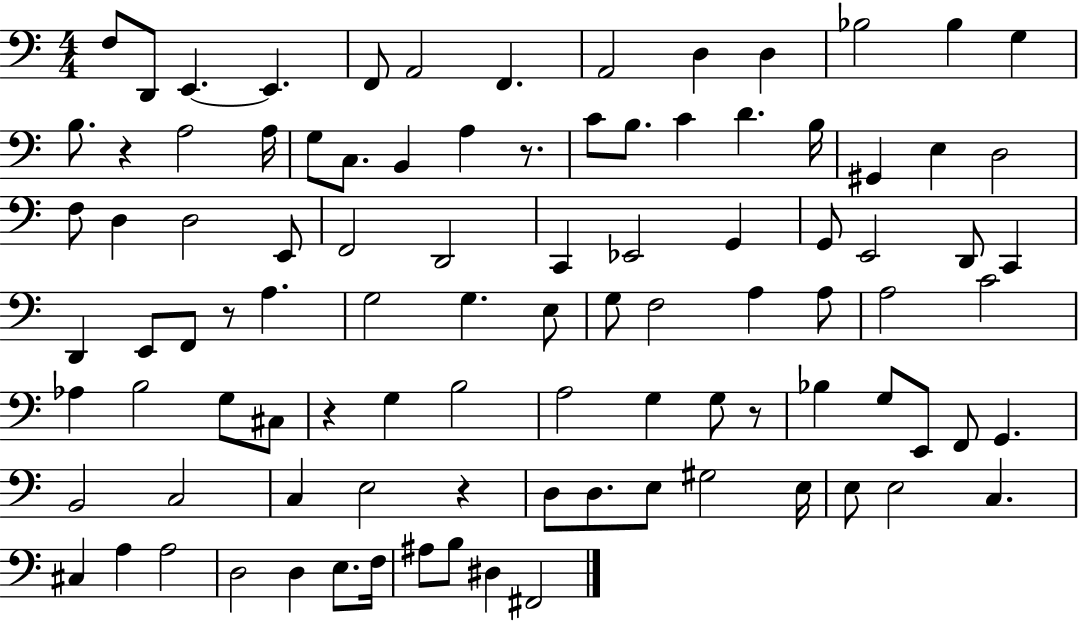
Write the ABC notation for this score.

X:1
T:
M:4/4
L:1/8
K:C clef=bass
F, D,, E,,3- E,,3 | F,, A,,4 F,,3 | A,,4 D,2 D,2 | _B,4 _B,2 G,2 |
B,3/2 z2 A,4 A,/2 | G, C,3/2 B,,2 A,2 z3/2 | C B,3/2 C2 D3 B,/2 | ^G,,2 E,2 D,4 |
F, D,2 D,4 E,, | F,,4 D,,4 | C,,2 _E,,4 G,,2 | G,, E,,4 D,, C,,2 |
D,,2 E,, F,, z A,3 | G,4 G,3 E, | G, F,4 A,2 A, | A,4 C4 |
_A,2 B,4 G, ^C, | z2 G,2 B,4 | A,4 G,2 G, z | _B,2 G, E,, F,, G,,3 |
B,,4 C,4 | C,2 E,4 z2 | D, D,3/2 E, ^G,4 E,/2 | E, E,4 C,3 |
^C,2 A,2 A,4 | D,4 D,2 E,3/2 F,/2 | ^A, B, ^D,2 ^F,,4 |]